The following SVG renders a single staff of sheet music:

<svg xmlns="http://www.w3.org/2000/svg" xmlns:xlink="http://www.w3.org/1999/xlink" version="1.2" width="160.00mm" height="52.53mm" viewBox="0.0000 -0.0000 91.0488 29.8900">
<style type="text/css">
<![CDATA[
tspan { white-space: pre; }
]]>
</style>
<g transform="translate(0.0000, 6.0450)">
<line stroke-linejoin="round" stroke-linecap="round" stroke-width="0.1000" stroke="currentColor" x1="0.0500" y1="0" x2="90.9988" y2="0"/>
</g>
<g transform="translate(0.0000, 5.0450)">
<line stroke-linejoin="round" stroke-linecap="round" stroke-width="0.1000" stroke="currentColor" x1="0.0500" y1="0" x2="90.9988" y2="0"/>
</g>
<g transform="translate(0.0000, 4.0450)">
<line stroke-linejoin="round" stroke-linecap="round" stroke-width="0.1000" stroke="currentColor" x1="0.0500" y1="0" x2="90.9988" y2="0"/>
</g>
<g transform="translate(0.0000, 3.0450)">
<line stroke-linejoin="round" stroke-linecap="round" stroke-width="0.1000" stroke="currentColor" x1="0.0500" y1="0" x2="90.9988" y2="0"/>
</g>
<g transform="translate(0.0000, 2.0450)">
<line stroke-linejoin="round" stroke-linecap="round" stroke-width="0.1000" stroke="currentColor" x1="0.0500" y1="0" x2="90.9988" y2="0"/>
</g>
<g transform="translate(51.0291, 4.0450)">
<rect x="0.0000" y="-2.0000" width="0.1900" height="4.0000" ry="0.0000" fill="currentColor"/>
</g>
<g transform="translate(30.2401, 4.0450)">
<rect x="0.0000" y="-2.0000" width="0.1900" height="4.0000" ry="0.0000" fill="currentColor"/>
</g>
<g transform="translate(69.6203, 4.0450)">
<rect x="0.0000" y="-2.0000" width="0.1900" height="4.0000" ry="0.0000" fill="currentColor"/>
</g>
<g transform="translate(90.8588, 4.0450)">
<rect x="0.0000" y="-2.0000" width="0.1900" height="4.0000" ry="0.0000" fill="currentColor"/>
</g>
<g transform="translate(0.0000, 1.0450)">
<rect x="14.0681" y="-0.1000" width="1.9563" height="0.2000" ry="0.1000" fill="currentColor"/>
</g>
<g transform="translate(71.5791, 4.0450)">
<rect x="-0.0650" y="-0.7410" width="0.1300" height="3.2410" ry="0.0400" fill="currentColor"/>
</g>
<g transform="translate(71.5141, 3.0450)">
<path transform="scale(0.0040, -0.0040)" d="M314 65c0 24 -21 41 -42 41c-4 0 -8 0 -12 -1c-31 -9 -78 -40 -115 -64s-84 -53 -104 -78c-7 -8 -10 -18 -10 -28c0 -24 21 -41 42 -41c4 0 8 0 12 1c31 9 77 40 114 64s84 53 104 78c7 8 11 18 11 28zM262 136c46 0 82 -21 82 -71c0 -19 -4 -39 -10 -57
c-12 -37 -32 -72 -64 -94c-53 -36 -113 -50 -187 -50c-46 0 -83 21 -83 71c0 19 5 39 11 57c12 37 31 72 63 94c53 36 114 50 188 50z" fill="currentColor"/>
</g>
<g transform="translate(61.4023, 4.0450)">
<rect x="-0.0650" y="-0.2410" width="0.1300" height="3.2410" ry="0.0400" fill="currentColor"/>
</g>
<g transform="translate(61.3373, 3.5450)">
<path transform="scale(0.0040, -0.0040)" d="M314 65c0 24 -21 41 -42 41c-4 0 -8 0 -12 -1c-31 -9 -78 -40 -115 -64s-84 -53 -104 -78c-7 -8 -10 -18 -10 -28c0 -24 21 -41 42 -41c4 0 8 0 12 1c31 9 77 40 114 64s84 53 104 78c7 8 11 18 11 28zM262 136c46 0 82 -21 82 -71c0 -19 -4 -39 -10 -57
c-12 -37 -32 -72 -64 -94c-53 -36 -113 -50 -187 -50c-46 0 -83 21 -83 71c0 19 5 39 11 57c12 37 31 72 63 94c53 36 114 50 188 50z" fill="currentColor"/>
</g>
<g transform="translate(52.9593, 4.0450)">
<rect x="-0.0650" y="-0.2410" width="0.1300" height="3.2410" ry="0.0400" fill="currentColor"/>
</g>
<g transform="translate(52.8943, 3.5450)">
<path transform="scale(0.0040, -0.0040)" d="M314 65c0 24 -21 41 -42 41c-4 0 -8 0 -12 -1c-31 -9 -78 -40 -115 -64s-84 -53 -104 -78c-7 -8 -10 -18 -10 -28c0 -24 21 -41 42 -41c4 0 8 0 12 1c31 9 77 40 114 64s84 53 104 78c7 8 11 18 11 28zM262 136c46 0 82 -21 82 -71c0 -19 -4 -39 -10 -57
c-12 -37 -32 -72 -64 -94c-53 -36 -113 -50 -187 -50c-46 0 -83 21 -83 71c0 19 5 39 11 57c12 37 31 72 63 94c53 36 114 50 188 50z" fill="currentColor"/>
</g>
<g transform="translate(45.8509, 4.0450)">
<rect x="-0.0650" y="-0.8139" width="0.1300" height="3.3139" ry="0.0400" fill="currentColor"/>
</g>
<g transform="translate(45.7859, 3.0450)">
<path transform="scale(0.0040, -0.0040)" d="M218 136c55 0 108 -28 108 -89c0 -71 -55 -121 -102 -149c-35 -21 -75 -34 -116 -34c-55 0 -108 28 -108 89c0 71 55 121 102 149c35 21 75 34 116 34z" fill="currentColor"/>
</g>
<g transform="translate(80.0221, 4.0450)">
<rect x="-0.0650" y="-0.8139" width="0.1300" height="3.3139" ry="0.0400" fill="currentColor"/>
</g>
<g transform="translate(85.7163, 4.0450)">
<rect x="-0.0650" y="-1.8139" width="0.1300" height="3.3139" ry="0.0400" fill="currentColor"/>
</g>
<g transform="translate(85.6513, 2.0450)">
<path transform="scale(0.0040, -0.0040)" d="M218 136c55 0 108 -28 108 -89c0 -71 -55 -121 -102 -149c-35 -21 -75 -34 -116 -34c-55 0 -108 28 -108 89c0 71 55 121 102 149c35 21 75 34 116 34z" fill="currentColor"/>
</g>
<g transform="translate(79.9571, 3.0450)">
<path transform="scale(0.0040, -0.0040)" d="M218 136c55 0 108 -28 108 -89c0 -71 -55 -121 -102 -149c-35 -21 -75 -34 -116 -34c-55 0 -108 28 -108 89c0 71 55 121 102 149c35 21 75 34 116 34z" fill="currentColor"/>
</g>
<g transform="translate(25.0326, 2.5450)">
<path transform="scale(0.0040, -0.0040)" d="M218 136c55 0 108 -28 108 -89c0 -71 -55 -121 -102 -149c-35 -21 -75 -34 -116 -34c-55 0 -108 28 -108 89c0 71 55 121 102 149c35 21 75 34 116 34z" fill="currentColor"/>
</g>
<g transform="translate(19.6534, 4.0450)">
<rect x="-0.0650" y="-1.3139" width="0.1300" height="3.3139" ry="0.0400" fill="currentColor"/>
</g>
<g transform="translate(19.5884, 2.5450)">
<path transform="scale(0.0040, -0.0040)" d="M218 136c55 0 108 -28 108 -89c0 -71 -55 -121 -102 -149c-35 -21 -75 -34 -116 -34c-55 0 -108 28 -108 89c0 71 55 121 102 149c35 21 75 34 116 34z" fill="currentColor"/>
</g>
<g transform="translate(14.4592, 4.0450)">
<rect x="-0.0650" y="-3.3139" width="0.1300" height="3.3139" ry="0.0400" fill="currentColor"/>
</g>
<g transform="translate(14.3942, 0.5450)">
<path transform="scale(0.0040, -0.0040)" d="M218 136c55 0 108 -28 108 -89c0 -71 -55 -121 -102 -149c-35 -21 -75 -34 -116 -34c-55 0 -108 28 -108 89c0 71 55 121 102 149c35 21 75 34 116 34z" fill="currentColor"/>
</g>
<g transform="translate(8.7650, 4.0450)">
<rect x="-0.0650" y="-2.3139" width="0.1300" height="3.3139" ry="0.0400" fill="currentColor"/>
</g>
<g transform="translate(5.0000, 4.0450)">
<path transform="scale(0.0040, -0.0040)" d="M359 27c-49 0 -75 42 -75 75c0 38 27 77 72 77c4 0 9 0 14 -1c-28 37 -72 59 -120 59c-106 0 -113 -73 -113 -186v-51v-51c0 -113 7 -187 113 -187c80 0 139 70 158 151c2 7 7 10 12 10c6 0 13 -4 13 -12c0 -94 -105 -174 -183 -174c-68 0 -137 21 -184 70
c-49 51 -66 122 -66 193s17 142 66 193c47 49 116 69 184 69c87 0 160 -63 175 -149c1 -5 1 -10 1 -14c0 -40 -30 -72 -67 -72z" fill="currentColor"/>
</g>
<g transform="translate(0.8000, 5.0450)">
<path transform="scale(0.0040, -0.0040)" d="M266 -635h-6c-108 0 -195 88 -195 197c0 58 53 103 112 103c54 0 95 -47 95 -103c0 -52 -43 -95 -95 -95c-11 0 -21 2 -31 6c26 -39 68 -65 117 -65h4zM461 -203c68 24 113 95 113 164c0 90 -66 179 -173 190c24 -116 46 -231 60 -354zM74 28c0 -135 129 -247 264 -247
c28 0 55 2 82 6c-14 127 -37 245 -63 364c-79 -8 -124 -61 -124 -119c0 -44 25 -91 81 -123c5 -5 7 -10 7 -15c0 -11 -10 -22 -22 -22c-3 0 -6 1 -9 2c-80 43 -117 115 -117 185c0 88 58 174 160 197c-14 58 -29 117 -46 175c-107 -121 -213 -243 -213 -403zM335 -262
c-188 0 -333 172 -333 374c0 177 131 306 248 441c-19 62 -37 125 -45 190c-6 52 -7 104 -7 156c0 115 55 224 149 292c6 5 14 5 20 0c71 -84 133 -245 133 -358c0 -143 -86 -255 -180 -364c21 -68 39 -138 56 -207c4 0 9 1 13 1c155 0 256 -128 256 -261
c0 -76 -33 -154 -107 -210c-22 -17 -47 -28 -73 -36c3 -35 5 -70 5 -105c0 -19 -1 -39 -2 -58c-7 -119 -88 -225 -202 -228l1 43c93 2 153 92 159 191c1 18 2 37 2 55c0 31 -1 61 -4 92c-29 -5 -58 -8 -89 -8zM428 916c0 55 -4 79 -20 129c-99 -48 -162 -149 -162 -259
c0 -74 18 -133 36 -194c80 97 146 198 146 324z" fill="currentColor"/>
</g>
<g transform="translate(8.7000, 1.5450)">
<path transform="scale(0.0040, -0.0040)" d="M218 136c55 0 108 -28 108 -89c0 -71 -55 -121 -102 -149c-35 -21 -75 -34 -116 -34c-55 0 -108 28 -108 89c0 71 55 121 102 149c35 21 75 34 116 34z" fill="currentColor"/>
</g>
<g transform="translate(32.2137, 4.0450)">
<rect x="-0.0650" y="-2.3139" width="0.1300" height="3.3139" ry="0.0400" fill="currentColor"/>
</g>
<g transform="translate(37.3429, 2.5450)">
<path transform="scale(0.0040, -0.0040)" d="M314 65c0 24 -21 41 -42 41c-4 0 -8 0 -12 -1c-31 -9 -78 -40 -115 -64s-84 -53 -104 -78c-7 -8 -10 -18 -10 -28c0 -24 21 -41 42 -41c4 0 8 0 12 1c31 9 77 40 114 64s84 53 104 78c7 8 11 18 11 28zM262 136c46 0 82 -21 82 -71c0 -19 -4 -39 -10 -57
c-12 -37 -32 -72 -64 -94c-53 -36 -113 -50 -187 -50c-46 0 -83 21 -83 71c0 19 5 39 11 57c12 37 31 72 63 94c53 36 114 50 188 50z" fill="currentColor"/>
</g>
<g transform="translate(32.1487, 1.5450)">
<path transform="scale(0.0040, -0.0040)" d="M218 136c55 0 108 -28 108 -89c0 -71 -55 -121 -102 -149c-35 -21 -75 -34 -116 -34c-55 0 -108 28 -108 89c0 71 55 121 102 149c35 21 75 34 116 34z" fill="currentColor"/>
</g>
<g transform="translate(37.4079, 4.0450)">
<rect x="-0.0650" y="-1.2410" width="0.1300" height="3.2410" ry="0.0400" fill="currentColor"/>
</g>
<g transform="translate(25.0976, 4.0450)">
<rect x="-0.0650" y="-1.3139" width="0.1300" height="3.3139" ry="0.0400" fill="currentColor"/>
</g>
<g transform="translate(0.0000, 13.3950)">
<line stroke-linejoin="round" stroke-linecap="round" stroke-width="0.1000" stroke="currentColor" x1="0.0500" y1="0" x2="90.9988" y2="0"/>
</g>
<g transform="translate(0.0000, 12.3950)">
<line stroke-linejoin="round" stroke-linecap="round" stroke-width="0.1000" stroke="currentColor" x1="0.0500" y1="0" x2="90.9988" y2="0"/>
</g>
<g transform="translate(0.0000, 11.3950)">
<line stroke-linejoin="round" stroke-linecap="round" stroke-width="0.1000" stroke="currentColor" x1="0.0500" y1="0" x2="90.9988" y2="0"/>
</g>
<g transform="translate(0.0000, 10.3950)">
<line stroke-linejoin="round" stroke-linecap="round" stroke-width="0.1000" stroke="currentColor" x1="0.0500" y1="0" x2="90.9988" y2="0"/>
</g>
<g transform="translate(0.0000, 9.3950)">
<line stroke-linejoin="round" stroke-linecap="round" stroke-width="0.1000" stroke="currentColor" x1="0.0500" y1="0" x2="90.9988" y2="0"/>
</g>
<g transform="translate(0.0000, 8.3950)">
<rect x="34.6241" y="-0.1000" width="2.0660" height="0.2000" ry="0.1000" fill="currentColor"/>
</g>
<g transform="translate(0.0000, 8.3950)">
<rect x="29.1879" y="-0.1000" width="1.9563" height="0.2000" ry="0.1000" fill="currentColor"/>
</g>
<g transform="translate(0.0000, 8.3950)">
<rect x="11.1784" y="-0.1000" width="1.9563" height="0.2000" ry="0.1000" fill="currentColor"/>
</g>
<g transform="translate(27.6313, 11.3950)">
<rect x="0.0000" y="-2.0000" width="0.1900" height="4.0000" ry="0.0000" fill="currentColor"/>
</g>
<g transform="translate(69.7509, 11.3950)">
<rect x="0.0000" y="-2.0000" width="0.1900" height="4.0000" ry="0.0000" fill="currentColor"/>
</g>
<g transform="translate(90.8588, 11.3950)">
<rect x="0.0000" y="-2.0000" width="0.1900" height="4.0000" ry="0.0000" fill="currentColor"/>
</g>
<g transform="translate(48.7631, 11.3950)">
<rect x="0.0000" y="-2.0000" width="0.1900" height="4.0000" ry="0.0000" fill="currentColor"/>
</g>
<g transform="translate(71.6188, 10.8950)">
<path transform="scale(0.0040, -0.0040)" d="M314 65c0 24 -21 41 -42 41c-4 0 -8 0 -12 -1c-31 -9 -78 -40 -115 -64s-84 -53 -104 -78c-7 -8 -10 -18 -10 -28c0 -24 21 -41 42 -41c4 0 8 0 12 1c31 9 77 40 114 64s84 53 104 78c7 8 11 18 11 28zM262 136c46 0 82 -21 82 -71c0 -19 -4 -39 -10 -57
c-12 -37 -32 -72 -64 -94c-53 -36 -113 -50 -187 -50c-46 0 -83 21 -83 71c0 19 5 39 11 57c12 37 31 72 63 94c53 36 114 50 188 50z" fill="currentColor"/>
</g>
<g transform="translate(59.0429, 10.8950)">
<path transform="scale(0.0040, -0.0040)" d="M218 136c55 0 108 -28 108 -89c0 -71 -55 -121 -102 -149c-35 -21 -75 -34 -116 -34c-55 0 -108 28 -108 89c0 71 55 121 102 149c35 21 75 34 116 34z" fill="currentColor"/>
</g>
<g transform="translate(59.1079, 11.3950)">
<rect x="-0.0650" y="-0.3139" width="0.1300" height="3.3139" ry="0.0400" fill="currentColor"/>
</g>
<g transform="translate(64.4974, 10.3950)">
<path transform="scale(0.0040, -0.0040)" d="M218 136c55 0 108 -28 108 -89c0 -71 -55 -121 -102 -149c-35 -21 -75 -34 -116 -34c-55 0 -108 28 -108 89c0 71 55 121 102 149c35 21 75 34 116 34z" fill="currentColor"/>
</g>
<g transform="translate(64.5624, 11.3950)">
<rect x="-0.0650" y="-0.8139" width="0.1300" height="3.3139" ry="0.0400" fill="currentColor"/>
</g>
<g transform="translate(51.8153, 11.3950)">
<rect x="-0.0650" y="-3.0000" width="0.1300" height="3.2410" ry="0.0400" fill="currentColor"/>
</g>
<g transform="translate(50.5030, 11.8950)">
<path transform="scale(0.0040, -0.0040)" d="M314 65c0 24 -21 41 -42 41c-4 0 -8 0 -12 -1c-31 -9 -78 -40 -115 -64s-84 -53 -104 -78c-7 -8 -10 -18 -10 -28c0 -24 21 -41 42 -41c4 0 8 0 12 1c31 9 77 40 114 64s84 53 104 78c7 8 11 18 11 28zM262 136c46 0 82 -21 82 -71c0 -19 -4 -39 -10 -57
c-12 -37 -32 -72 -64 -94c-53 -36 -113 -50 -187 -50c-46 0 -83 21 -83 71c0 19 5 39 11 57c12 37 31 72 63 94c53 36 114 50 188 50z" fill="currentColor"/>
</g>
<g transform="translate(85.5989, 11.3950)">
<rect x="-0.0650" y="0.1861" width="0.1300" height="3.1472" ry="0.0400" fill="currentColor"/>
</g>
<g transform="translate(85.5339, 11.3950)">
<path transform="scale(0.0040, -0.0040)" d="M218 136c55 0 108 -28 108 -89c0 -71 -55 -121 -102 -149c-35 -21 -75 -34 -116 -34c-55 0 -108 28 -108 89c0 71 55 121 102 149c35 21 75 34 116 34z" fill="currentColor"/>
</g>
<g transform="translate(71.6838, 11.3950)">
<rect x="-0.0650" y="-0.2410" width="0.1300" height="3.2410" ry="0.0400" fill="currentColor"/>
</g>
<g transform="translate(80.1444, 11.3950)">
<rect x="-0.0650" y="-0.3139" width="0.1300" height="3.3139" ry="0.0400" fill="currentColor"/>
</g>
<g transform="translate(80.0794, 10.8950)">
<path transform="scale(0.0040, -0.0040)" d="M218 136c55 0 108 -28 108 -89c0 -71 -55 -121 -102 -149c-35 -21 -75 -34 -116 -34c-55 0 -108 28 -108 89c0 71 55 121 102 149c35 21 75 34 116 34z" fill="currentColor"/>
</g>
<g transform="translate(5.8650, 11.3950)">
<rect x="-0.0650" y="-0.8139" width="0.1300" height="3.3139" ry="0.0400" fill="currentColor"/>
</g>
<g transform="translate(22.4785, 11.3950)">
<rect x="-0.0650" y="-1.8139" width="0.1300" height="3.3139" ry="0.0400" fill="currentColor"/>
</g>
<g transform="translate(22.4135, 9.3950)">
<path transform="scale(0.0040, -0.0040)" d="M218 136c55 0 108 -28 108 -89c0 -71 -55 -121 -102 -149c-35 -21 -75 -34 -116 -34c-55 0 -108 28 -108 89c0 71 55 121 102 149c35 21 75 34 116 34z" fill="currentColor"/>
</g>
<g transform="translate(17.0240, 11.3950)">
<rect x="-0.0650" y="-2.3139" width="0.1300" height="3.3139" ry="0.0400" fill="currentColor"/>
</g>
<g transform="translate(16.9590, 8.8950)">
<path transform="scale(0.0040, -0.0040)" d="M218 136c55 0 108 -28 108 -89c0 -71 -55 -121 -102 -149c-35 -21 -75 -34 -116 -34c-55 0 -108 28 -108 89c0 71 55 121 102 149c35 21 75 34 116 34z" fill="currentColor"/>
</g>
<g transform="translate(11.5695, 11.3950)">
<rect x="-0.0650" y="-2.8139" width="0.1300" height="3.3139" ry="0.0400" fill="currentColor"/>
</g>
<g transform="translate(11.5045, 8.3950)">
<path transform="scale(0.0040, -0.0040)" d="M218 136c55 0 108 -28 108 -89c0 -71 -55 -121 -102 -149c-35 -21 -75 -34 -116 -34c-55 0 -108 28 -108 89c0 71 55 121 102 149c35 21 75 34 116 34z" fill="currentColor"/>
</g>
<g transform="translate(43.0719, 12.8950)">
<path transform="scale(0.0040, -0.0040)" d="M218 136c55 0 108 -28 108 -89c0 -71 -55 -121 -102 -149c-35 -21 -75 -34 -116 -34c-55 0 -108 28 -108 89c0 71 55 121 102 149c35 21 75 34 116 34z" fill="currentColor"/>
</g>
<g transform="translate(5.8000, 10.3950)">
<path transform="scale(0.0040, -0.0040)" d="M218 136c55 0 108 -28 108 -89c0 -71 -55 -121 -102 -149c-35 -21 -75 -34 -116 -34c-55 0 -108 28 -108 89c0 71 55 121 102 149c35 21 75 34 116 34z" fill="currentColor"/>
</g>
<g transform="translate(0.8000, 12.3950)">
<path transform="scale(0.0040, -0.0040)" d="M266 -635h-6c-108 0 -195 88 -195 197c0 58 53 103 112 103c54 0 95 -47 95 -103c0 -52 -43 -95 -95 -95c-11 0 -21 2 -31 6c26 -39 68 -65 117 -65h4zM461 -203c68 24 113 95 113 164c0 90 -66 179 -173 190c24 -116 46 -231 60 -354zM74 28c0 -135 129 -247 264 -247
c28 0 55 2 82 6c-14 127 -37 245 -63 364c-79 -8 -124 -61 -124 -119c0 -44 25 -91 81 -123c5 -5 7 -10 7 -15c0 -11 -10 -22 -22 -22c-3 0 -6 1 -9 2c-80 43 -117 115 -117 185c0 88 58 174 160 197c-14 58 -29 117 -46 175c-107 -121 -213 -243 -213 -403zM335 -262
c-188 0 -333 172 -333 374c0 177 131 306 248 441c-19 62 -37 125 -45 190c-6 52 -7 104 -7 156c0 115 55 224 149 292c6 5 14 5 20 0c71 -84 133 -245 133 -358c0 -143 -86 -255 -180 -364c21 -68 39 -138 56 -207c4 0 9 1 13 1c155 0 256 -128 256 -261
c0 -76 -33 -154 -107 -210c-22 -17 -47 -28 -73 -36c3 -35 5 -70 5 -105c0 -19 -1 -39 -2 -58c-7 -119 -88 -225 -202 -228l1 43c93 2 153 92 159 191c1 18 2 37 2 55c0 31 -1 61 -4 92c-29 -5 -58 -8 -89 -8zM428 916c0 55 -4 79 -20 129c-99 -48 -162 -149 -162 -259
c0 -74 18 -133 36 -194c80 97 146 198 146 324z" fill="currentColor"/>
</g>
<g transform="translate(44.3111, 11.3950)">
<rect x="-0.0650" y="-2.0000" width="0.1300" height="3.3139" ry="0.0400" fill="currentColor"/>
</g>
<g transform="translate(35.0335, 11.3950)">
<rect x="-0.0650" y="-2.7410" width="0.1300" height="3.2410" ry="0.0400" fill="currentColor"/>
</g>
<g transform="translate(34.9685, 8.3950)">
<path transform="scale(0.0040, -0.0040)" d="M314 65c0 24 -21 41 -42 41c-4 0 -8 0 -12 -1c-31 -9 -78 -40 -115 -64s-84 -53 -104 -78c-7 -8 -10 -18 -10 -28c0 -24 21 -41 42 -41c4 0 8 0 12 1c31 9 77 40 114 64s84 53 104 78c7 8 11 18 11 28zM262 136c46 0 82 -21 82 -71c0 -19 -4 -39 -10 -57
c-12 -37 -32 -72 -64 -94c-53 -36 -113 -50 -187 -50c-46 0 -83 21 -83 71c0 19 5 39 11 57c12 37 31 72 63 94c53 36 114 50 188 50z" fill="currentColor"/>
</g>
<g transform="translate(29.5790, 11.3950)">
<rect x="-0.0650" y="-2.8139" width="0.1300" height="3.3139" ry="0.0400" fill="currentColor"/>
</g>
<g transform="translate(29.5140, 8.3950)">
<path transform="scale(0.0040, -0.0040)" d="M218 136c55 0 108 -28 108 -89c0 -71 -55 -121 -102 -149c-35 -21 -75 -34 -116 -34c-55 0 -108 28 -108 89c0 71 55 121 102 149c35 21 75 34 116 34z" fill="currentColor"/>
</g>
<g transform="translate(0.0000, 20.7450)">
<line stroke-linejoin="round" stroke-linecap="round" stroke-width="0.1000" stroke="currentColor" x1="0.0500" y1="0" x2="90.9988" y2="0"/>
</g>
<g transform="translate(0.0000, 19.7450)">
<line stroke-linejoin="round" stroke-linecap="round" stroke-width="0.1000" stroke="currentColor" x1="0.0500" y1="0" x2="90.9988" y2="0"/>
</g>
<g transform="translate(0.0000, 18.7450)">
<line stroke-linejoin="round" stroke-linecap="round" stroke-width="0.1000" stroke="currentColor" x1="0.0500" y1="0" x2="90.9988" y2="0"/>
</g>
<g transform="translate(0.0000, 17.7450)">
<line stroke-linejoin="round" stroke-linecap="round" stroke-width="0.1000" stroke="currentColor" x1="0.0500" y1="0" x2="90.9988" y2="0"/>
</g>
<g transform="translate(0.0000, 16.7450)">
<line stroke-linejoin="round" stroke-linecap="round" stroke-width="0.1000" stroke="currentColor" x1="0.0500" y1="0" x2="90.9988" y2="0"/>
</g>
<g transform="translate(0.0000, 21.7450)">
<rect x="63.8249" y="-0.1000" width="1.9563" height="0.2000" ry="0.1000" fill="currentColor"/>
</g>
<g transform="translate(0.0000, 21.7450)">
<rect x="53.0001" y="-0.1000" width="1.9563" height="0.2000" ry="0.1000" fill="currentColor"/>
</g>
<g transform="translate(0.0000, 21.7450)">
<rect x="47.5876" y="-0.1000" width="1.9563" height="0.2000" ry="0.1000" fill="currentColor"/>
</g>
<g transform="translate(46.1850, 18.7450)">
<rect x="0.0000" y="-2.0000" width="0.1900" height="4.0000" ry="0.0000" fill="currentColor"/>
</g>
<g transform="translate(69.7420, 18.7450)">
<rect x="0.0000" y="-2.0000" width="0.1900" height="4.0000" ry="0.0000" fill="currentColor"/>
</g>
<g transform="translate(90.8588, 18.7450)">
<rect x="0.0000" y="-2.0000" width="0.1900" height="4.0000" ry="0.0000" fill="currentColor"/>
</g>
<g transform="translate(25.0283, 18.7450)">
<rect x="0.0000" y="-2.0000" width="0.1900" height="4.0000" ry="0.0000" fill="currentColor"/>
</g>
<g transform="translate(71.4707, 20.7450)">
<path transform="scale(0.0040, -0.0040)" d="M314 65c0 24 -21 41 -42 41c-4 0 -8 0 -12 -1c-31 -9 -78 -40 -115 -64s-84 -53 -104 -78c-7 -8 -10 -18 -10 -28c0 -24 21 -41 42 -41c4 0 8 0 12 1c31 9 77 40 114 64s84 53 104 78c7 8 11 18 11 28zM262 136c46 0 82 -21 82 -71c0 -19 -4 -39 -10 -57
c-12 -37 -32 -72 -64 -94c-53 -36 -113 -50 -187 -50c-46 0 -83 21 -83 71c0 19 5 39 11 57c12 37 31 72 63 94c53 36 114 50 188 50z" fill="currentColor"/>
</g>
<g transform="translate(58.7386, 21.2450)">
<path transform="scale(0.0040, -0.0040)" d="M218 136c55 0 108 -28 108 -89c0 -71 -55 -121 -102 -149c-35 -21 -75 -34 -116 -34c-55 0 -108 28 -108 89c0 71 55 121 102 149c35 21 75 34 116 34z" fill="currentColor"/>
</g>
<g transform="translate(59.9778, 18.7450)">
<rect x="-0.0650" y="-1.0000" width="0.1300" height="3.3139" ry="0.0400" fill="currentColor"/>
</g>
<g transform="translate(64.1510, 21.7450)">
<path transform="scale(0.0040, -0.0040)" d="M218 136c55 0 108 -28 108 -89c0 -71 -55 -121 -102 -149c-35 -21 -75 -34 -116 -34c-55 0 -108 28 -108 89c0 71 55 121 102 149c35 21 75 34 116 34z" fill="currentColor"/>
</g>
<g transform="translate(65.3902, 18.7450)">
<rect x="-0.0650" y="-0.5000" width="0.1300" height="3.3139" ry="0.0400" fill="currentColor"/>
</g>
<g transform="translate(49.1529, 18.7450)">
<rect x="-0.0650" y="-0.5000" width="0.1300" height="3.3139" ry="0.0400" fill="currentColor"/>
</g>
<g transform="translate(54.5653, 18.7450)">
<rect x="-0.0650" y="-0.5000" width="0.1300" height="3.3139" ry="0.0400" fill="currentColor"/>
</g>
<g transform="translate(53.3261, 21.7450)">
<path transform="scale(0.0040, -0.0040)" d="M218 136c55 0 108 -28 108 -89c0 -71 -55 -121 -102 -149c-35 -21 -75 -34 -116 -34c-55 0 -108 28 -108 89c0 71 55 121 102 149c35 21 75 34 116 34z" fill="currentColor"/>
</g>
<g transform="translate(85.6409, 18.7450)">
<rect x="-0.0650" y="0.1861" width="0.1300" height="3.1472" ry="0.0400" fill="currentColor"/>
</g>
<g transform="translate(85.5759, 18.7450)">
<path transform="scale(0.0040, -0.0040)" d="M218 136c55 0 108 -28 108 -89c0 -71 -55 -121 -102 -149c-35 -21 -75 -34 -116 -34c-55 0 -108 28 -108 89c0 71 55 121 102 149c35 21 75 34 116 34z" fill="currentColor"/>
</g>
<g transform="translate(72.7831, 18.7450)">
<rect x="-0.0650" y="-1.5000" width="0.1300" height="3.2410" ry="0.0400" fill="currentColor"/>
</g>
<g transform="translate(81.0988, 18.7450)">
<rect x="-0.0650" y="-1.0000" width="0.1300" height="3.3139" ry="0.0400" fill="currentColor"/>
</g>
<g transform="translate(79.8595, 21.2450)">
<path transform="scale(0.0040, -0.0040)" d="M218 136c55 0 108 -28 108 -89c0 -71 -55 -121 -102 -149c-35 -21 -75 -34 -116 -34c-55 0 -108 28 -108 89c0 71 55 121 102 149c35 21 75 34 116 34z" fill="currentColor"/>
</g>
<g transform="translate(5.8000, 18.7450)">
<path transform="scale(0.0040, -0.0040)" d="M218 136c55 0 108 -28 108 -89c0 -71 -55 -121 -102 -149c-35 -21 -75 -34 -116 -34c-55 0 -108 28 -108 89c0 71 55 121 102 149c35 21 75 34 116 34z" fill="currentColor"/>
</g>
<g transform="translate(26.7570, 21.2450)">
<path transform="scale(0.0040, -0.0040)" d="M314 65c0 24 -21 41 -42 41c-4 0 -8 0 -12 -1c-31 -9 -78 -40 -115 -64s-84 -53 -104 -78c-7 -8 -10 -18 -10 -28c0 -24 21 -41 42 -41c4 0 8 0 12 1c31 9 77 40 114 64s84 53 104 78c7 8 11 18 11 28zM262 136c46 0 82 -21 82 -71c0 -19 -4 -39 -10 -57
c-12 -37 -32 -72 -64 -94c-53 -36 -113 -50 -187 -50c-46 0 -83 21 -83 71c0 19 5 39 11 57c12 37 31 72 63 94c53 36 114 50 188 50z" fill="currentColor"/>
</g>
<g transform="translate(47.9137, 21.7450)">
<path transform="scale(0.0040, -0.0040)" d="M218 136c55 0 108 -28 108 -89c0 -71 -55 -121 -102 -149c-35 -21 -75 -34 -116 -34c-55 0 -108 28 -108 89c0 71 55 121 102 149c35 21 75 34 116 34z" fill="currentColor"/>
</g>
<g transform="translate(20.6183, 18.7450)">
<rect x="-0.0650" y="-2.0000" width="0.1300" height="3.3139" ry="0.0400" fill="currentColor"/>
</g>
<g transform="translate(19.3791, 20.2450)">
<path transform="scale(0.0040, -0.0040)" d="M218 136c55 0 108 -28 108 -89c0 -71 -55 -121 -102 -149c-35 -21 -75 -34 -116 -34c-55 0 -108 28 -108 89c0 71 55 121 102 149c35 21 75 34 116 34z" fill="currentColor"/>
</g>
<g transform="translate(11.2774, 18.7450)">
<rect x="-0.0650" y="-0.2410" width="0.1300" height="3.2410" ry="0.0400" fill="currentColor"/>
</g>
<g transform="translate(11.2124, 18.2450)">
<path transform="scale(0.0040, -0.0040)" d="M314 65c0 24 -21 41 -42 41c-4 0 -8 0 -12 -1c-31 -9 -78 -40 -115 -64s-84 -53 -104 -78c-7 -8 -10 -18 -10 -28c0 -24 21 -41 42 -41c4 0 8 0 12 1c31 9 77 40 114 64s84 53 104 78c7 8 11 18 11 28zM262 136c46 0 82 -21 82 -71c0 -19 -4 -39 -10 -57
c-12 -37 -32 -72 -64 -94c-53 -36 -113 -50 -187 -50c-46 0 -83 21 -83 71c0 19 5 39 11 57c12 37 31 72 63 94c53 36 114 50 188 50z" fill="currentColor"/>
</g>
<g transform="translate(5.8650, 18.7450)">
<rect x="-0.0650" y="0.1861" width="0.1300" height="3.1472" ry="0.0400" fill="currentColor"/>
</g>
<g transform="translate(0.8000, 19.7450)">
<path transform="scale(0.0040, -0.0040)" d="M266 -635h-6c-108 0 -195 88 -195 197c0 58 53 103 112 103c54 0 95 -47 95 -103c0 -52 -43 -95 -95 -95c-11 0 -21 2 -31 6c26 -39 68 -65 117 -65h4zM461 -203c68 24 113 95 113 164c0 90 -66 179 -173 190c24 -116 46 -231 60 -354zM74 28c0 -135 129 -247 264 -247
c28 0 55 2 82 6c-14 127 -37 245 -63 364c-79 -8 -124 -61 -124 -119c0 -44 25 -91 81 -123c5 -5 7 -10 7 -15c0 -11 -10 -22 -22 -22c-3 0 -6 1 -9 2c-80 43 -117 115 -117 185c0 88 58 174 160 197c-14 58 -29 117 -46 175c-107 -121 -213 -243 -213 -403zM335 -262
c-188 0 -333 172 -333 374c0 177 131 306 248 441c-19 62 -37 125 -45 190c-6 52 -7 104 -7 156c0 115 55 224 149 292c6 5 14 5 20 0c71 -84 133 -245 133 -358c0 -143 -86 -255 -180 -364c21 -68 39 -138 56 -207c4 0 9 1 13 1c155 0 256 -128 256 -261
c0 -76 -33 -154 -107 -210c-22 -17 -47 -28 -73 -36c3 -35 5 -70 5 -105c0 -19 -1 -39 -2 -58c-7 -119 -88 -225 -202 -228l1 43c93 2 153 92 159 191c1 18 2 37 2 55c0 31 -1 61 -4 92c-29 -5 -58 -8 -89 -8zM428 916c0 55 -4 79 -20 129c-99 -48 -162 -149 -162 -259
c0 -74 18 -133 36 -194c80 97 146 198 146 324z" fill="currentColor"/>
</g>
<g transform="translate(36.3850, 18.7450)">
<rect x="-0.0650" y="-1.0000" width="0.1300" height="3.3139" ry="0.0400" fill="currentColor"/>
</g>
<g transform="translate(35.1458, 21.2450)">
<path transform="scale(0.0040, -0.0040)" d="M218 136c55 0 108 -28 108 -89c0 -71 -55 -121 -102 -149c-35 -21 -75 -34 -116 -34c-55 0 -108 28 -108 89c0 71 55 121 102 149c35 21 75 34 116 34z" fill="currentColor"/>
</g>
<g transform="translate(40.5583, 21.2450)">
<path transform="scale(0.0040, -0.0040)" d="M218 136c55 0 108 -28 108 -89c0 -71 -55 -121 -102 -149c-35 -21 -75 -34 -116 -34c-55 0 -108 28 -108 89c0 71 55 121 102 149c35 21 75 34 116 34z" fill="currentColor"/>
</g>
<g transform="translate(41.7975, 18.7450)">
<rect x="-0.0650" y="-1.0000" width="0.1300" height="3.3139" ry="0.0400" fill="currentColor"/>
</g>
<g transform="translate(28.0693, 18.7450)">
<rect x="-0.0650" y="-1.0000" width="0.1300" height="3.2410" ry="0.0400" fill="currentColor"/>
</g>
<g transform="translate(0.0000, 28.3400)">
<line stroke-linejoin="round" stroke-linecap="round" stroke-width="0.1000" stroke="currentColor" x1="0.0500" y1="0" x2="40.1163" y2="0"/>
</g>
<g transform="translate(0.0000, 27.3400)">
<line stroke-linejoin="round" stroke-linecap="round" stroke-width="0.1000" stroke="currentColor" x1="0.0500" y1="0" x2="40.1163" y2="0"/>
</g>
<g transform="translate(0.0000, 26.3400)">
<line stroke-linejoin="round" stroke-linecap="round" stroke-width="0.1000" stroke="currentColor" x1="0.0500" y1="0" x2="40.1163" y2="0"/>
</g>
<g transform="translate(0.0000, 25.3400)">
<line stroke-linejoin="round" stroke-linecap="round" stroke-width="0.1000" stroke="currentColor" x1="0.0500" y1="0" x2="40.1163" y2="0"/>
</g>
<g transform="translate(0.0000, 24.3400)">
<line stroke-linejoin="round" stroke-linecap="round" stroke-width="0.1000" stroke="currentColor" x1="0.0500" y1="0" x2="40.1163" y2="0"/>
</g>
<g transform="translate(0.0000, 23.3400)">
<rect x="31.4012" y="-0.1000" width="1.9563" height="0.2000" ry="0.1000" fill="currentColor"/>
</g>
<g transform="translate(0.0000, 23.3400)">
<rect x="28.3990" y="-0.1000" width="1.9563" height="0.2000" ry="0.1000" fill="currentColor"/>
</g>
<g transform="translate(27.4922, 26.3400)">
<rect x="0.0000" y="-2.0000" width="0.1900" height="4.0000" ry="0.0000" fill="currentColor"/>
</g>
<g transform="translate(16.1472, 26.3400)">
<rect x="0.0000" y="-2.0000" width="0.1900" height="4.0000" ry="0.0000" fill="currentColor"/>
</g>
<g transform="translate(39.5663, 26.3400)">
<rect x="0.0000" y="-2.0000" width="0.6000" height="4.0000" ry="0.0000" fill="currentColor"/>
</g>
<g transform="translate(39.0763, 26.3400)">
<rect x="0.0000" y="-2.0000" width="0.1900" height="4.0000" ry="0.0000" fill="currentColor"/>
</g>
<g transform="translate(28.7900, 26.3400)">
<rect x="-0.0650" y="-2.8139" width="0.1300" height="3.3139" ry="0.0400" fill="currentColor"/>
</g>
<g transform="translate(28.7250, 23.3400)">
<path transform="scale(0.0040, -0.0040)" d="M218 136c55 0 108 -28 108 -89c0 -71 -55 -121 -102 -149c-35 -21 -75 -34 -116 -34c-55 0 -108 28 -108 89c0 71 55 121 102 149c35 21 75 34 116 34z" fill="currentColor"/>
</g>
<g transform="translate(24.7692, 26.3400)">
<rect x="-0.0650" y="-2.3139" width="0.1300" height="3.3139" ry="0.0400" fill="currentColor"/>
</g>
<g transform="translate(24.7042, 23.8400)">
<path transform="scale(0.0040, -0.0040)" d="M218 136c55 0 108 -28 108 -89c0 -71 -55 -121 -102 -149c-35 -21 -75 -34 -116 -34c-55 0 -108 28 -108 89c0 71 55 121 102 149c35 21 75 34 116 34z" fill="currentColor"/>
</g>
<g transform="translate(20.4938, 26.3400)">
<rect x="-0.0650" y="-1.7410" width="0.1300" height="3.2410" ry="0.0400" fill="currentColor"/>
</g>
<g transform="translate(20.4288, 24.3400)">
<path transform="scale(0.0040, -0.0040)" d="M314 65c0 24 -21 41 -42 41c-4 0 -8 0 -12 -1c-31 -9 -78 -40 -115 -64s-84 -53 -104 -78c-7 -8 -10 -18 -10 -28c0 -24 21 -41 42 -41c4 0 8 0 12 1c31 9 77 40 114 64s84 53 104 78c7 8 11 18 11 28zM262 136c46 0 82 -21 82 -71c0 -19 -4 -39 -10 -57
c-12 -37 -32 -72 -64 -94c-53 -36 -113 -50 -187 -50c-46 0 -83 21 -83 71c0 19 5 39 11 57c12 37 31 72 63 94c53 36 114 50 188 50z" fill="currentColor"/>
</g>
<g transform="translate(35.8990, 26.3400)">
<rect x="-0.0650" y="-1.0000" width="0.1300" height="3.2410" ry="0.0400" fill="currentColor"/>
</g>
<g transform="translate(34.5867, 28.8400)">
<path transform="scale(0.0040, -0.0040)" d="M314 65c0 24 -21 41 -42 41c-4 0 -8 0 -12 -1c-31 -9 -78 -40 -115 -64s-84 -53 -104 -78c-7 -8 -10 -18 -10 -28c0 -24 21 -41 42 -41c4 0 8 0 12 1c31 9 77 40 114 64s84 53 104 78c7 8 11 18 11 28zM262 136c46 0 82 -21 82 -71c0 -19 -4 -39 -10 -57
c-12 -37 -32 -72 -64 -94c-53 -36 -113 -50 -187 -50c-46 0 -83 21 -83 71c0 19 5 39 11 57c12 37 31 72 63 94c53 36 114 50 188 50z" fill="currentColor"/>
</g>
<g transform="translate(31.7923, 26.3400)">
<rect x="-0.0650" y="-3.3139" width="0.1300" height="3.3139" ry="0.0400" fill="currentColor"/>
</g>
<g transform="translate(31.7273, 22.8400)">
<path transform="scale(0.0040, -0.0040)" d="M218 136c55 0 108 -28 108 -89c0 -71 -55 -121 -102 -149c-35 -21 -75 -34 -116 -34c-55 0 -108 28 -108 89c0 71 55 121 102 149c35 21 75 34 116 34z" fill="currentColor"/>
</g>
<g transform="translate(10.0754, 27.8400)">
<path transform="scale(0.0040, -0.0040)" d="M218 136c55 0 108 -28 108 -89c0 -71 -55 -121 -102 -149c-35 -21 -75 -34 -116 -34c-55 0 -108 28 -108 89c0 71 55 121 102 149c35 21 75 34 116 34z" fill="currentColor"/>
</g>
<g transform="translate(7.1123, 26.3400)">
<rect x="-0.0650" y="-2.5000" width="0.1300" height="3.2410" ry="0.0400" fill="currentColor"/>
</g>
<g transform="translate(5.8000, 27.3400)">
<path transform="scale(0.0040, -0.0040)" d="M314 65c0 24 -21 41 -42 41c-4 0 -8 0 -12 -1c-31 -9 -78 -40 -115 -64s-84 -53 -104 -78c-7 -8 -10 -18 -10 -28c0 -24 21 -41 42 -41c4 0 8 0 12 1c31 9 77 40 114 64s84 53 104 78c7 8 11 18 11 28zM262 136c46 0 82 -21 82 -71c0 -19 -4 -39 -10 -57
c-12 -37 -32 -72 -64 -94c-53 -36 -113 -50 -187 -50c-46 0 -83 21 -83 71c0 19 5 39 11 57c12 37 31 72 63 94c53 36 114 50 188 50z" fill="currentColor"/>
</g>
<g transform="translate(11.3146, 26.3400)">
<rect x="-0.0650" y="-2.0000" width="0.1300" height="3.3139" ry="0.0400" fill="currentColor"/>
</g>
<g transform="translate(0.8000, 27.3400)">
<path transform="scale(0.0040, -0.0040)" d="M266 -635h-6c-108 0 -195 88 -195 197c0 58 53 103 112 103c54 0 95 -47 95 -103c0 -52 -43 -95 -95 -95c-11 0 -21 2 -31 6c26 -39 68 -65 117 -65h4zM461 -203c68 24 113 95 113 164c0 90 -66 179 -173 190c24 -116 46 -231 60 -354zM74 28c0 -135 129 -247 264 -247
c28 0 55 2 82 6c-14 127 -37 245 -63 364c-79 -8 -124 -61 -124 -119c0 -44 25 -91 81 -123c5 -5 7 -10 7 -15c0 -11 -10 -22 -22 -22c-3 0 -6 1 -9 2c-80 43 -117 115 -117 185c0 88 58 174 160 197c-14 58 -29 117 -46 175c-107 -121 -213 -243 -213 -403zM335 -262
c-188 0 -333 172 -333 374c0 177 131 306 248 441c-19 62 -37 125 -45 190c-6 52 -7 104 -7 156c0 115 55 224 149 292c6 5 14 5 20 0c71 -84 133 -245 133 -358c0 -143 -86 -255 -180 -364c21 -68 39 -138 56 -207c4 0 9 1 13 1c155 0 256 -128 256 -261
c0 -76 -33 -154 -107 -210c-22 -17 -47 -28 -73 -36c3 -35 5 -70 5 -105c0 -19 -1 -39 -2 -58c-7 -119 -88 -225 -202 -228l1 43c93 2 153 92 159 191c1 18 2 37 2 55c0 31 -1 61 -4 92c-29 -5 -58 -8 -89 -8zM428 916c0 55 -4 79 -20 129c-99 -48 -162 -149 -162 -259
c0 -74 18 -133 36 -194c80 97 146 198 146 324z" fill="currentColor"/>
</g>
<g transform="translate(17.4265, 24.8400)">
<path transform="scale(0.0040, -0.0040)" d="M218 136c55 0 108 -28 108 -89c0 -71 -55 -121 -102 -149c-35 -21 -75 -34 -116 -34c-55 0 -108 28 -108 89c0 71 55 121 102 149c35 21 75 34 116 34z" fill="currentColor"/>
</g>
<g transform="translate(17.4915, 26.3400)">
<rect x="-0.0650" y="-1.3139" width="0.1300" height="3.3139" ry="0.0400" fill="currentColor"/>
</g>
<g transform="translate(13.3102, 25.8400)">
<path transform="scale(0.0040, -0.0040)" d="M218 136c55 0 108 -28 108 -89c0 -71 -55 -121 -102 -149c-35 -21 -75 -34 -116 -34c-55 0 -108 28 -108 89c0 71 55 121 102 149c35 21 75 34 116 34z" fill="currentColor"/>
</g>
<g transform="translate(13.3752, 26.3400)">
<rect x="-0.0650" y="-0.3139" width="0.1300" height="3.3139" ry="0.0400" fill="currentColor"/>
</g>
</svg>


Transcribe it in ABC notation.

X:1
T:
M:C
L:1/8
K:C
g2 b2 e2 e2 | g2 e4 d2 | c4 c4 | d4 d2 f2 |
d2 a2 g2 f2 | a2 a4 F2 | A4 c2 d2 | c4 c2 B2 |
B2 c4 F2 | D4 D2 D2 | C2 C2 D2 C2 | E4 D2 B2 |
G4 F2 c2 | e2 f4 g2 | a2 b2 D4 |]